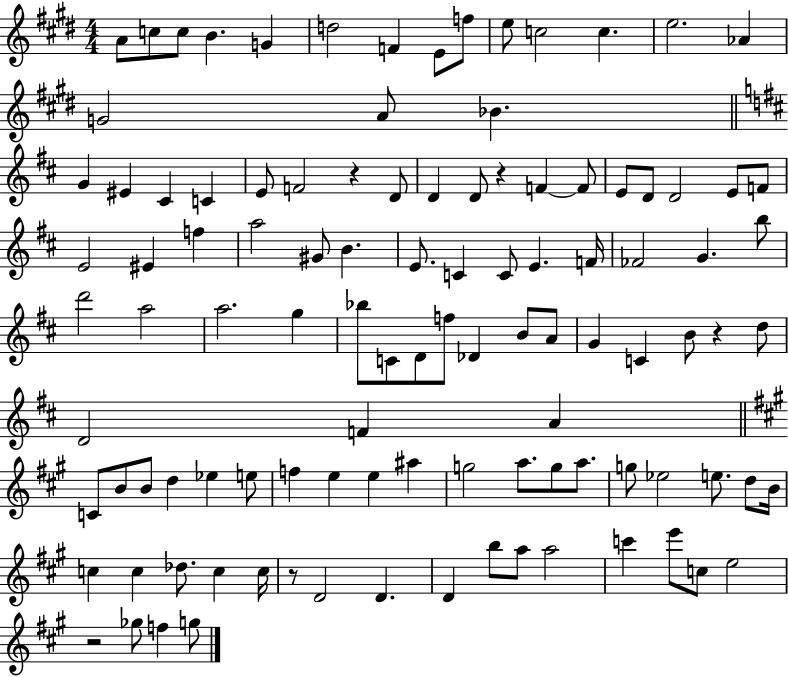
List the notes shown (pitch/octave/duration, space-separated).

A4/e C5/e C5/e B4/q. G4/q D5/h F4/q E4/e F5/e E5/e C5/h C5/q. E5/h. Ab4/q G4/h A4/e Bb4/q. G4/q E#4/q C#4/q C4/q E4/e F4/h R/q D4/e D4/q D4/e R/q F4/q F4/e E4/e D4/e D4/h E4/e F4/e E4/h E#4/q F5/q A5/h G#4/e B4/q. E4/e. C4/q C4/e E4/q. F4/s Fb4/h G4/q. B5/e D6/h A5/h A5/h. G5/q Bb5/e C4/e D4/e F5/e Db4/q B4/e A4/e G4/q C4/q B4/e R/q D5/e D4/h F4/q A4/q C4/e B4/e B4/e D5/q Eb5/q E5/e F5/q E5/q E5/q A#5/q G5/h A5/e. G5/e A5/e. G5/e Eb5/h E5/e. D5/e B4/s C5/q C5/q Db5/e. C5/q C5/s R/e D4/h D4/q. D4/q B5/e A5/e A5/h C6/q E6/e C5/e E5/h R/h Gb5/e F5/q G5/e